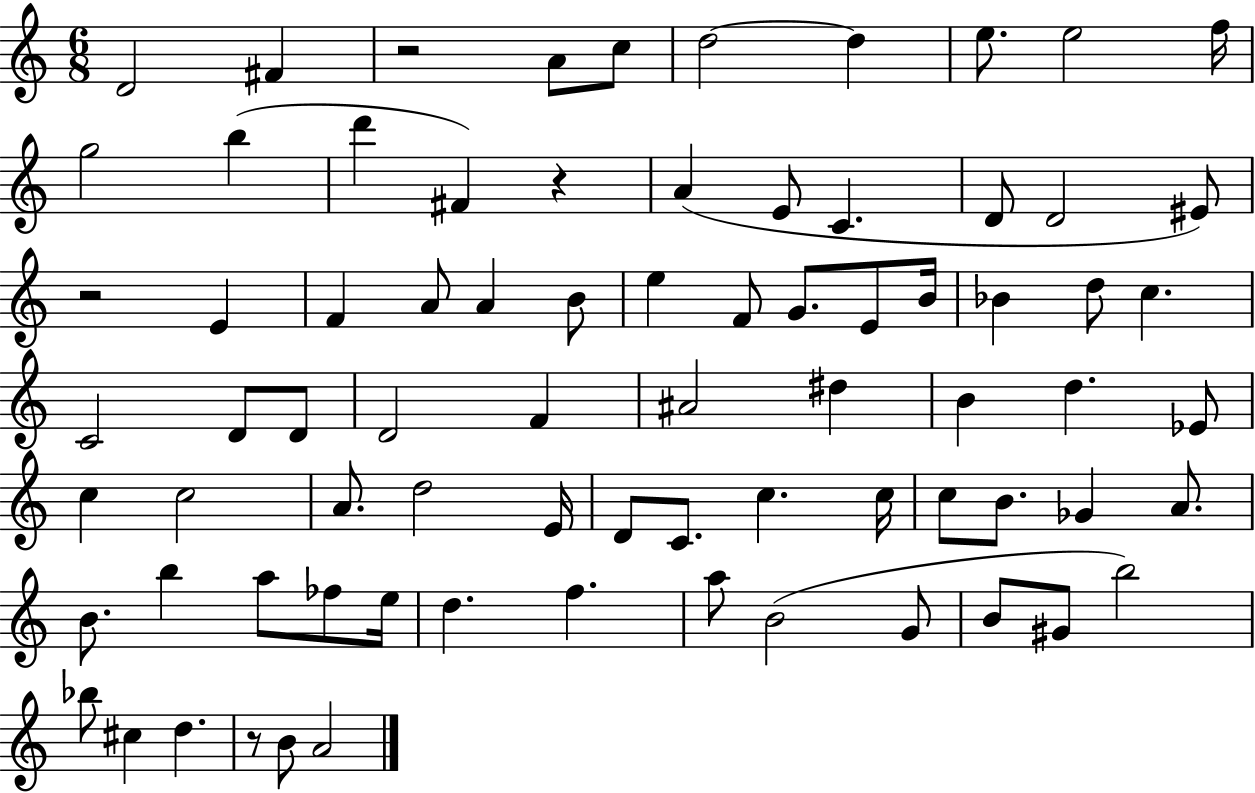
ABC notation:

X:1
T:
M:6/8
L:1/8
K:C
D4 ^F2 | z4 A c | d4- d2 | e3/2 e4 f/2 |
g4 (b2 | d'2 ^F2) z2 | (A2 E C3 | D D4 ^E) |
z4 E2 | F2 A A2 B | e2 F G3/2 E B/2 | _B2 d c3 |
C4 D D | D4 F2 | ^A4 ^d2 | B2 d3 _E |
c2 c4 | A3/2 d4 E/2 | D C3/2 c3 c/2 | c B3/2 _G2 A3/2 |
B3/2 b2 a _f e/2 | d3 f3 | a (B4 G | B ^G b4) |
_b ^c2 d3 | z B A4 |]